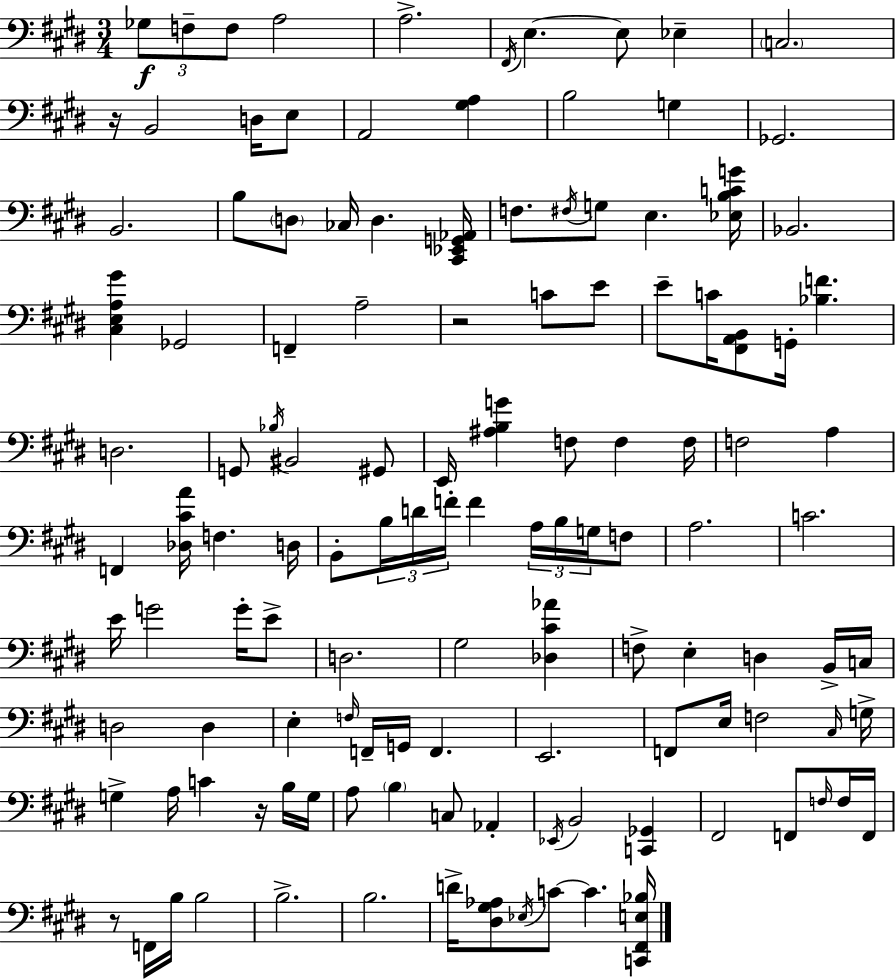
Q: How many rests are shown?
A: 4